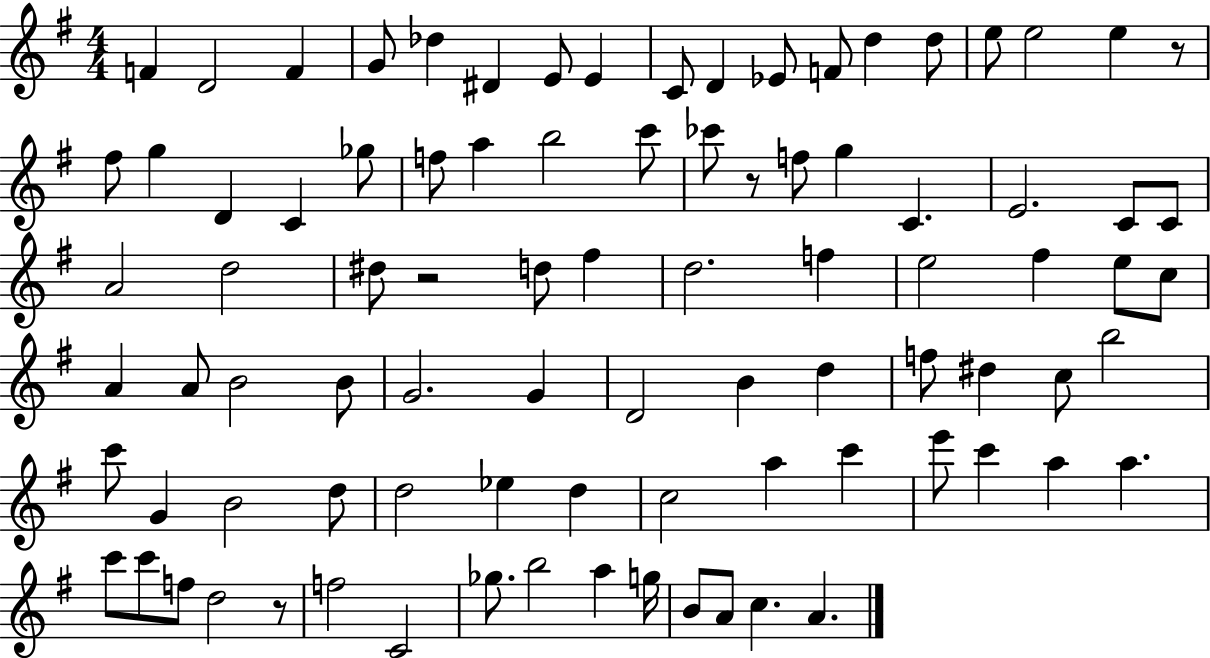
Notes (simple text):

F4/q D4/h F4/q G4/e Db5/q D#4/q E4/e E4/q C4/e D4/q Eb4/e F4/e D5/q D5/e E5/e E5/h E5/q R/e F#5/e G5/q D4/q C4/q Gb5/e F5/e A5/q B5/h C6/e Cb6/e R/e F5/e G5/q C4/q. E4/h. C4/e C4/e A4/h D5/h D#5/e R/h D5/e F#5/q D5/h. F5/q E5/h F#5/q E5/e C5/e A4/q A4/e B4/h B4/e G4/h. G4/q D4/h B4/q D5/q F5/e D#5/q C5/e B5/h C6/e G4/q B4/h D5/e D5/h Eb5/q D5/q C5/h A5/q C6/q E6/e C6/q A5/q A5/q. C6/e C6/e F5/e D5/h R/e F5/h C4/h Gb5/e. B5/h A5/q G5/s B4/e A4/e C5/q. A4/q.